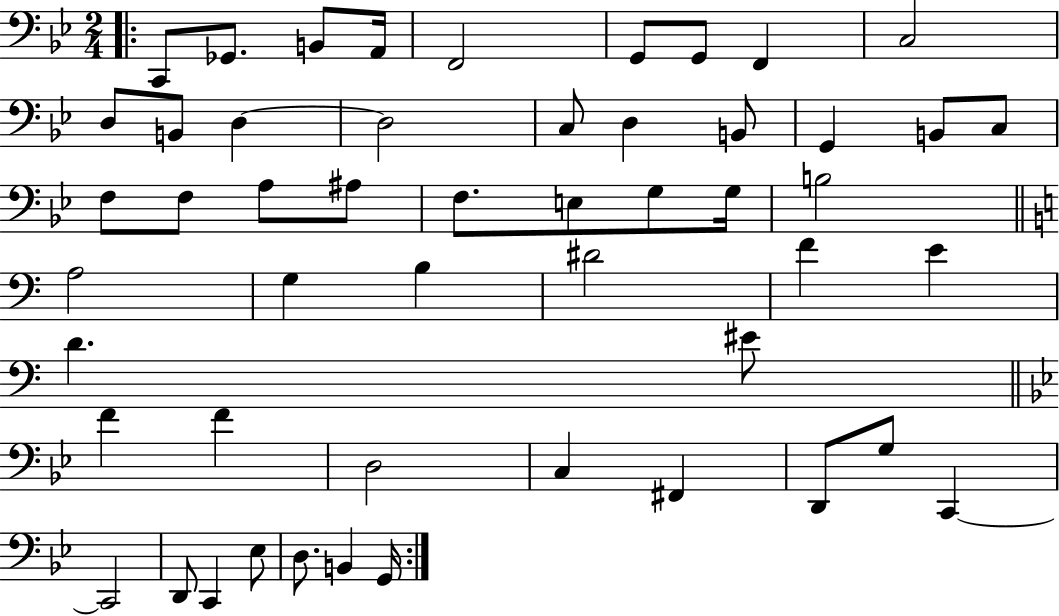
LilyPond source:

{
  \clef bass
  \numericTimeSignature
  \time 2/4
  \key bes \major
  \repeat volta 2 { \bar ".|:" c,8 ges,8. b,8 a,16 | f,2 | g,8 g,8 f,4 | c2 | \break d8 b,8 d4~ | d2 | c8 d4 b,8 | g,4 b,8 c8 | \break f8 f8 a8 ais8 | f8. e8 g8 g16 | b2 | \bar "||" \break \key c \major a2 | g4 b4 | dis'2 | f'4 e'4 | \break d'4. eis'8 | \bar "||" \break \key bes \major f'4 f'4 | d2 | c4 fis,4 | d,8 g8 c,4~ | \break c,2 | d,8 c,4 ees8 | d8. b,4 g,16 | }
}